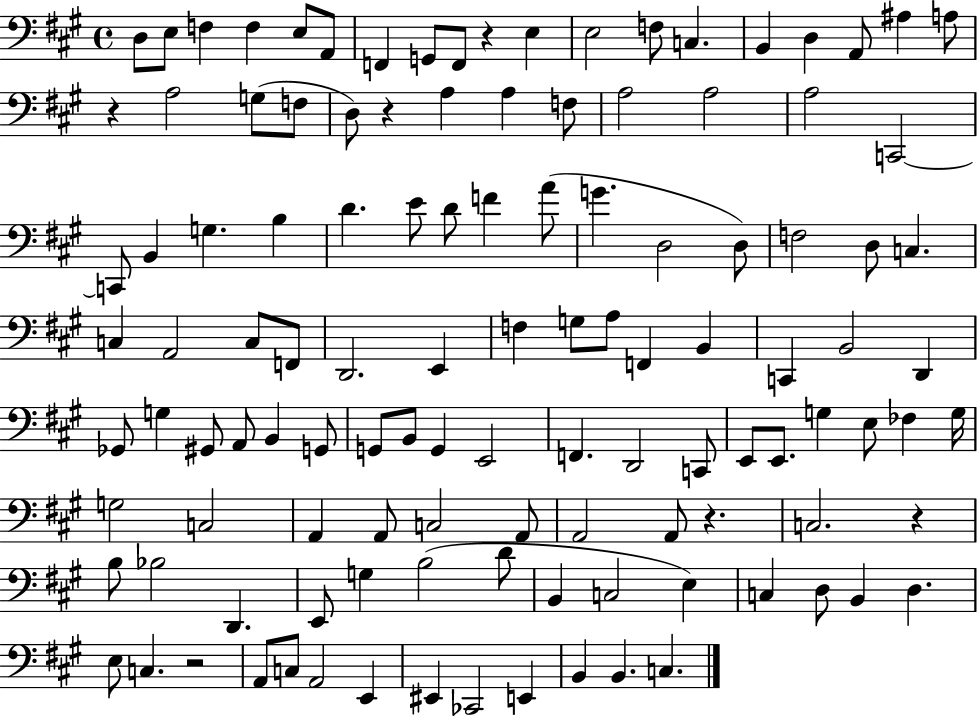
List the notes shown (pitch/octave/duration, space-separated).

D3/e E3/e F3/q F3/q E3/e A2/e F2/q G2/e F2/e R/q E3/q E3/h F3/e C3/q. B2/q D3/q A2/e A#3/q A3/e R/q A3/h G3/e F3/e D3/e R/q A3/q A3/q F3/e A3/h A3/h A3/h C2/h C2/e B2/q G3/q. B3/q D4/q. E4/e D4/e F4/q A4/e G4/q. D3/h D3/e F3/h D3/e C3/q. C3/q A2/h C3/e F2/e D2/h. E2/q F3/q G3/e A3/e F2/q B2/q C2/q B2/h D2/q Gb2/e G3/q G#2/e A2/e B2/q G2/e G2/e B2/e G2/q E2/h F2/q. D2/h C2/e E2/e E2/e. G3/q E3/e Fb3/q G3/s G3/h C3/h A2/q A2/e C3/h A2/e A2/h A2/e R/q. C3/h. R/q B3/e Bb3/h D2/q. E2/e G3/q B3/h D4/e B2/q C3/h E3/q C3/q D3/e B2/q D3/q. E3/e C3/q. R/h A2/e C3/e A2/h E2/q E#2/q Cb2/h E2/q B2/q B2/q. C3/q.